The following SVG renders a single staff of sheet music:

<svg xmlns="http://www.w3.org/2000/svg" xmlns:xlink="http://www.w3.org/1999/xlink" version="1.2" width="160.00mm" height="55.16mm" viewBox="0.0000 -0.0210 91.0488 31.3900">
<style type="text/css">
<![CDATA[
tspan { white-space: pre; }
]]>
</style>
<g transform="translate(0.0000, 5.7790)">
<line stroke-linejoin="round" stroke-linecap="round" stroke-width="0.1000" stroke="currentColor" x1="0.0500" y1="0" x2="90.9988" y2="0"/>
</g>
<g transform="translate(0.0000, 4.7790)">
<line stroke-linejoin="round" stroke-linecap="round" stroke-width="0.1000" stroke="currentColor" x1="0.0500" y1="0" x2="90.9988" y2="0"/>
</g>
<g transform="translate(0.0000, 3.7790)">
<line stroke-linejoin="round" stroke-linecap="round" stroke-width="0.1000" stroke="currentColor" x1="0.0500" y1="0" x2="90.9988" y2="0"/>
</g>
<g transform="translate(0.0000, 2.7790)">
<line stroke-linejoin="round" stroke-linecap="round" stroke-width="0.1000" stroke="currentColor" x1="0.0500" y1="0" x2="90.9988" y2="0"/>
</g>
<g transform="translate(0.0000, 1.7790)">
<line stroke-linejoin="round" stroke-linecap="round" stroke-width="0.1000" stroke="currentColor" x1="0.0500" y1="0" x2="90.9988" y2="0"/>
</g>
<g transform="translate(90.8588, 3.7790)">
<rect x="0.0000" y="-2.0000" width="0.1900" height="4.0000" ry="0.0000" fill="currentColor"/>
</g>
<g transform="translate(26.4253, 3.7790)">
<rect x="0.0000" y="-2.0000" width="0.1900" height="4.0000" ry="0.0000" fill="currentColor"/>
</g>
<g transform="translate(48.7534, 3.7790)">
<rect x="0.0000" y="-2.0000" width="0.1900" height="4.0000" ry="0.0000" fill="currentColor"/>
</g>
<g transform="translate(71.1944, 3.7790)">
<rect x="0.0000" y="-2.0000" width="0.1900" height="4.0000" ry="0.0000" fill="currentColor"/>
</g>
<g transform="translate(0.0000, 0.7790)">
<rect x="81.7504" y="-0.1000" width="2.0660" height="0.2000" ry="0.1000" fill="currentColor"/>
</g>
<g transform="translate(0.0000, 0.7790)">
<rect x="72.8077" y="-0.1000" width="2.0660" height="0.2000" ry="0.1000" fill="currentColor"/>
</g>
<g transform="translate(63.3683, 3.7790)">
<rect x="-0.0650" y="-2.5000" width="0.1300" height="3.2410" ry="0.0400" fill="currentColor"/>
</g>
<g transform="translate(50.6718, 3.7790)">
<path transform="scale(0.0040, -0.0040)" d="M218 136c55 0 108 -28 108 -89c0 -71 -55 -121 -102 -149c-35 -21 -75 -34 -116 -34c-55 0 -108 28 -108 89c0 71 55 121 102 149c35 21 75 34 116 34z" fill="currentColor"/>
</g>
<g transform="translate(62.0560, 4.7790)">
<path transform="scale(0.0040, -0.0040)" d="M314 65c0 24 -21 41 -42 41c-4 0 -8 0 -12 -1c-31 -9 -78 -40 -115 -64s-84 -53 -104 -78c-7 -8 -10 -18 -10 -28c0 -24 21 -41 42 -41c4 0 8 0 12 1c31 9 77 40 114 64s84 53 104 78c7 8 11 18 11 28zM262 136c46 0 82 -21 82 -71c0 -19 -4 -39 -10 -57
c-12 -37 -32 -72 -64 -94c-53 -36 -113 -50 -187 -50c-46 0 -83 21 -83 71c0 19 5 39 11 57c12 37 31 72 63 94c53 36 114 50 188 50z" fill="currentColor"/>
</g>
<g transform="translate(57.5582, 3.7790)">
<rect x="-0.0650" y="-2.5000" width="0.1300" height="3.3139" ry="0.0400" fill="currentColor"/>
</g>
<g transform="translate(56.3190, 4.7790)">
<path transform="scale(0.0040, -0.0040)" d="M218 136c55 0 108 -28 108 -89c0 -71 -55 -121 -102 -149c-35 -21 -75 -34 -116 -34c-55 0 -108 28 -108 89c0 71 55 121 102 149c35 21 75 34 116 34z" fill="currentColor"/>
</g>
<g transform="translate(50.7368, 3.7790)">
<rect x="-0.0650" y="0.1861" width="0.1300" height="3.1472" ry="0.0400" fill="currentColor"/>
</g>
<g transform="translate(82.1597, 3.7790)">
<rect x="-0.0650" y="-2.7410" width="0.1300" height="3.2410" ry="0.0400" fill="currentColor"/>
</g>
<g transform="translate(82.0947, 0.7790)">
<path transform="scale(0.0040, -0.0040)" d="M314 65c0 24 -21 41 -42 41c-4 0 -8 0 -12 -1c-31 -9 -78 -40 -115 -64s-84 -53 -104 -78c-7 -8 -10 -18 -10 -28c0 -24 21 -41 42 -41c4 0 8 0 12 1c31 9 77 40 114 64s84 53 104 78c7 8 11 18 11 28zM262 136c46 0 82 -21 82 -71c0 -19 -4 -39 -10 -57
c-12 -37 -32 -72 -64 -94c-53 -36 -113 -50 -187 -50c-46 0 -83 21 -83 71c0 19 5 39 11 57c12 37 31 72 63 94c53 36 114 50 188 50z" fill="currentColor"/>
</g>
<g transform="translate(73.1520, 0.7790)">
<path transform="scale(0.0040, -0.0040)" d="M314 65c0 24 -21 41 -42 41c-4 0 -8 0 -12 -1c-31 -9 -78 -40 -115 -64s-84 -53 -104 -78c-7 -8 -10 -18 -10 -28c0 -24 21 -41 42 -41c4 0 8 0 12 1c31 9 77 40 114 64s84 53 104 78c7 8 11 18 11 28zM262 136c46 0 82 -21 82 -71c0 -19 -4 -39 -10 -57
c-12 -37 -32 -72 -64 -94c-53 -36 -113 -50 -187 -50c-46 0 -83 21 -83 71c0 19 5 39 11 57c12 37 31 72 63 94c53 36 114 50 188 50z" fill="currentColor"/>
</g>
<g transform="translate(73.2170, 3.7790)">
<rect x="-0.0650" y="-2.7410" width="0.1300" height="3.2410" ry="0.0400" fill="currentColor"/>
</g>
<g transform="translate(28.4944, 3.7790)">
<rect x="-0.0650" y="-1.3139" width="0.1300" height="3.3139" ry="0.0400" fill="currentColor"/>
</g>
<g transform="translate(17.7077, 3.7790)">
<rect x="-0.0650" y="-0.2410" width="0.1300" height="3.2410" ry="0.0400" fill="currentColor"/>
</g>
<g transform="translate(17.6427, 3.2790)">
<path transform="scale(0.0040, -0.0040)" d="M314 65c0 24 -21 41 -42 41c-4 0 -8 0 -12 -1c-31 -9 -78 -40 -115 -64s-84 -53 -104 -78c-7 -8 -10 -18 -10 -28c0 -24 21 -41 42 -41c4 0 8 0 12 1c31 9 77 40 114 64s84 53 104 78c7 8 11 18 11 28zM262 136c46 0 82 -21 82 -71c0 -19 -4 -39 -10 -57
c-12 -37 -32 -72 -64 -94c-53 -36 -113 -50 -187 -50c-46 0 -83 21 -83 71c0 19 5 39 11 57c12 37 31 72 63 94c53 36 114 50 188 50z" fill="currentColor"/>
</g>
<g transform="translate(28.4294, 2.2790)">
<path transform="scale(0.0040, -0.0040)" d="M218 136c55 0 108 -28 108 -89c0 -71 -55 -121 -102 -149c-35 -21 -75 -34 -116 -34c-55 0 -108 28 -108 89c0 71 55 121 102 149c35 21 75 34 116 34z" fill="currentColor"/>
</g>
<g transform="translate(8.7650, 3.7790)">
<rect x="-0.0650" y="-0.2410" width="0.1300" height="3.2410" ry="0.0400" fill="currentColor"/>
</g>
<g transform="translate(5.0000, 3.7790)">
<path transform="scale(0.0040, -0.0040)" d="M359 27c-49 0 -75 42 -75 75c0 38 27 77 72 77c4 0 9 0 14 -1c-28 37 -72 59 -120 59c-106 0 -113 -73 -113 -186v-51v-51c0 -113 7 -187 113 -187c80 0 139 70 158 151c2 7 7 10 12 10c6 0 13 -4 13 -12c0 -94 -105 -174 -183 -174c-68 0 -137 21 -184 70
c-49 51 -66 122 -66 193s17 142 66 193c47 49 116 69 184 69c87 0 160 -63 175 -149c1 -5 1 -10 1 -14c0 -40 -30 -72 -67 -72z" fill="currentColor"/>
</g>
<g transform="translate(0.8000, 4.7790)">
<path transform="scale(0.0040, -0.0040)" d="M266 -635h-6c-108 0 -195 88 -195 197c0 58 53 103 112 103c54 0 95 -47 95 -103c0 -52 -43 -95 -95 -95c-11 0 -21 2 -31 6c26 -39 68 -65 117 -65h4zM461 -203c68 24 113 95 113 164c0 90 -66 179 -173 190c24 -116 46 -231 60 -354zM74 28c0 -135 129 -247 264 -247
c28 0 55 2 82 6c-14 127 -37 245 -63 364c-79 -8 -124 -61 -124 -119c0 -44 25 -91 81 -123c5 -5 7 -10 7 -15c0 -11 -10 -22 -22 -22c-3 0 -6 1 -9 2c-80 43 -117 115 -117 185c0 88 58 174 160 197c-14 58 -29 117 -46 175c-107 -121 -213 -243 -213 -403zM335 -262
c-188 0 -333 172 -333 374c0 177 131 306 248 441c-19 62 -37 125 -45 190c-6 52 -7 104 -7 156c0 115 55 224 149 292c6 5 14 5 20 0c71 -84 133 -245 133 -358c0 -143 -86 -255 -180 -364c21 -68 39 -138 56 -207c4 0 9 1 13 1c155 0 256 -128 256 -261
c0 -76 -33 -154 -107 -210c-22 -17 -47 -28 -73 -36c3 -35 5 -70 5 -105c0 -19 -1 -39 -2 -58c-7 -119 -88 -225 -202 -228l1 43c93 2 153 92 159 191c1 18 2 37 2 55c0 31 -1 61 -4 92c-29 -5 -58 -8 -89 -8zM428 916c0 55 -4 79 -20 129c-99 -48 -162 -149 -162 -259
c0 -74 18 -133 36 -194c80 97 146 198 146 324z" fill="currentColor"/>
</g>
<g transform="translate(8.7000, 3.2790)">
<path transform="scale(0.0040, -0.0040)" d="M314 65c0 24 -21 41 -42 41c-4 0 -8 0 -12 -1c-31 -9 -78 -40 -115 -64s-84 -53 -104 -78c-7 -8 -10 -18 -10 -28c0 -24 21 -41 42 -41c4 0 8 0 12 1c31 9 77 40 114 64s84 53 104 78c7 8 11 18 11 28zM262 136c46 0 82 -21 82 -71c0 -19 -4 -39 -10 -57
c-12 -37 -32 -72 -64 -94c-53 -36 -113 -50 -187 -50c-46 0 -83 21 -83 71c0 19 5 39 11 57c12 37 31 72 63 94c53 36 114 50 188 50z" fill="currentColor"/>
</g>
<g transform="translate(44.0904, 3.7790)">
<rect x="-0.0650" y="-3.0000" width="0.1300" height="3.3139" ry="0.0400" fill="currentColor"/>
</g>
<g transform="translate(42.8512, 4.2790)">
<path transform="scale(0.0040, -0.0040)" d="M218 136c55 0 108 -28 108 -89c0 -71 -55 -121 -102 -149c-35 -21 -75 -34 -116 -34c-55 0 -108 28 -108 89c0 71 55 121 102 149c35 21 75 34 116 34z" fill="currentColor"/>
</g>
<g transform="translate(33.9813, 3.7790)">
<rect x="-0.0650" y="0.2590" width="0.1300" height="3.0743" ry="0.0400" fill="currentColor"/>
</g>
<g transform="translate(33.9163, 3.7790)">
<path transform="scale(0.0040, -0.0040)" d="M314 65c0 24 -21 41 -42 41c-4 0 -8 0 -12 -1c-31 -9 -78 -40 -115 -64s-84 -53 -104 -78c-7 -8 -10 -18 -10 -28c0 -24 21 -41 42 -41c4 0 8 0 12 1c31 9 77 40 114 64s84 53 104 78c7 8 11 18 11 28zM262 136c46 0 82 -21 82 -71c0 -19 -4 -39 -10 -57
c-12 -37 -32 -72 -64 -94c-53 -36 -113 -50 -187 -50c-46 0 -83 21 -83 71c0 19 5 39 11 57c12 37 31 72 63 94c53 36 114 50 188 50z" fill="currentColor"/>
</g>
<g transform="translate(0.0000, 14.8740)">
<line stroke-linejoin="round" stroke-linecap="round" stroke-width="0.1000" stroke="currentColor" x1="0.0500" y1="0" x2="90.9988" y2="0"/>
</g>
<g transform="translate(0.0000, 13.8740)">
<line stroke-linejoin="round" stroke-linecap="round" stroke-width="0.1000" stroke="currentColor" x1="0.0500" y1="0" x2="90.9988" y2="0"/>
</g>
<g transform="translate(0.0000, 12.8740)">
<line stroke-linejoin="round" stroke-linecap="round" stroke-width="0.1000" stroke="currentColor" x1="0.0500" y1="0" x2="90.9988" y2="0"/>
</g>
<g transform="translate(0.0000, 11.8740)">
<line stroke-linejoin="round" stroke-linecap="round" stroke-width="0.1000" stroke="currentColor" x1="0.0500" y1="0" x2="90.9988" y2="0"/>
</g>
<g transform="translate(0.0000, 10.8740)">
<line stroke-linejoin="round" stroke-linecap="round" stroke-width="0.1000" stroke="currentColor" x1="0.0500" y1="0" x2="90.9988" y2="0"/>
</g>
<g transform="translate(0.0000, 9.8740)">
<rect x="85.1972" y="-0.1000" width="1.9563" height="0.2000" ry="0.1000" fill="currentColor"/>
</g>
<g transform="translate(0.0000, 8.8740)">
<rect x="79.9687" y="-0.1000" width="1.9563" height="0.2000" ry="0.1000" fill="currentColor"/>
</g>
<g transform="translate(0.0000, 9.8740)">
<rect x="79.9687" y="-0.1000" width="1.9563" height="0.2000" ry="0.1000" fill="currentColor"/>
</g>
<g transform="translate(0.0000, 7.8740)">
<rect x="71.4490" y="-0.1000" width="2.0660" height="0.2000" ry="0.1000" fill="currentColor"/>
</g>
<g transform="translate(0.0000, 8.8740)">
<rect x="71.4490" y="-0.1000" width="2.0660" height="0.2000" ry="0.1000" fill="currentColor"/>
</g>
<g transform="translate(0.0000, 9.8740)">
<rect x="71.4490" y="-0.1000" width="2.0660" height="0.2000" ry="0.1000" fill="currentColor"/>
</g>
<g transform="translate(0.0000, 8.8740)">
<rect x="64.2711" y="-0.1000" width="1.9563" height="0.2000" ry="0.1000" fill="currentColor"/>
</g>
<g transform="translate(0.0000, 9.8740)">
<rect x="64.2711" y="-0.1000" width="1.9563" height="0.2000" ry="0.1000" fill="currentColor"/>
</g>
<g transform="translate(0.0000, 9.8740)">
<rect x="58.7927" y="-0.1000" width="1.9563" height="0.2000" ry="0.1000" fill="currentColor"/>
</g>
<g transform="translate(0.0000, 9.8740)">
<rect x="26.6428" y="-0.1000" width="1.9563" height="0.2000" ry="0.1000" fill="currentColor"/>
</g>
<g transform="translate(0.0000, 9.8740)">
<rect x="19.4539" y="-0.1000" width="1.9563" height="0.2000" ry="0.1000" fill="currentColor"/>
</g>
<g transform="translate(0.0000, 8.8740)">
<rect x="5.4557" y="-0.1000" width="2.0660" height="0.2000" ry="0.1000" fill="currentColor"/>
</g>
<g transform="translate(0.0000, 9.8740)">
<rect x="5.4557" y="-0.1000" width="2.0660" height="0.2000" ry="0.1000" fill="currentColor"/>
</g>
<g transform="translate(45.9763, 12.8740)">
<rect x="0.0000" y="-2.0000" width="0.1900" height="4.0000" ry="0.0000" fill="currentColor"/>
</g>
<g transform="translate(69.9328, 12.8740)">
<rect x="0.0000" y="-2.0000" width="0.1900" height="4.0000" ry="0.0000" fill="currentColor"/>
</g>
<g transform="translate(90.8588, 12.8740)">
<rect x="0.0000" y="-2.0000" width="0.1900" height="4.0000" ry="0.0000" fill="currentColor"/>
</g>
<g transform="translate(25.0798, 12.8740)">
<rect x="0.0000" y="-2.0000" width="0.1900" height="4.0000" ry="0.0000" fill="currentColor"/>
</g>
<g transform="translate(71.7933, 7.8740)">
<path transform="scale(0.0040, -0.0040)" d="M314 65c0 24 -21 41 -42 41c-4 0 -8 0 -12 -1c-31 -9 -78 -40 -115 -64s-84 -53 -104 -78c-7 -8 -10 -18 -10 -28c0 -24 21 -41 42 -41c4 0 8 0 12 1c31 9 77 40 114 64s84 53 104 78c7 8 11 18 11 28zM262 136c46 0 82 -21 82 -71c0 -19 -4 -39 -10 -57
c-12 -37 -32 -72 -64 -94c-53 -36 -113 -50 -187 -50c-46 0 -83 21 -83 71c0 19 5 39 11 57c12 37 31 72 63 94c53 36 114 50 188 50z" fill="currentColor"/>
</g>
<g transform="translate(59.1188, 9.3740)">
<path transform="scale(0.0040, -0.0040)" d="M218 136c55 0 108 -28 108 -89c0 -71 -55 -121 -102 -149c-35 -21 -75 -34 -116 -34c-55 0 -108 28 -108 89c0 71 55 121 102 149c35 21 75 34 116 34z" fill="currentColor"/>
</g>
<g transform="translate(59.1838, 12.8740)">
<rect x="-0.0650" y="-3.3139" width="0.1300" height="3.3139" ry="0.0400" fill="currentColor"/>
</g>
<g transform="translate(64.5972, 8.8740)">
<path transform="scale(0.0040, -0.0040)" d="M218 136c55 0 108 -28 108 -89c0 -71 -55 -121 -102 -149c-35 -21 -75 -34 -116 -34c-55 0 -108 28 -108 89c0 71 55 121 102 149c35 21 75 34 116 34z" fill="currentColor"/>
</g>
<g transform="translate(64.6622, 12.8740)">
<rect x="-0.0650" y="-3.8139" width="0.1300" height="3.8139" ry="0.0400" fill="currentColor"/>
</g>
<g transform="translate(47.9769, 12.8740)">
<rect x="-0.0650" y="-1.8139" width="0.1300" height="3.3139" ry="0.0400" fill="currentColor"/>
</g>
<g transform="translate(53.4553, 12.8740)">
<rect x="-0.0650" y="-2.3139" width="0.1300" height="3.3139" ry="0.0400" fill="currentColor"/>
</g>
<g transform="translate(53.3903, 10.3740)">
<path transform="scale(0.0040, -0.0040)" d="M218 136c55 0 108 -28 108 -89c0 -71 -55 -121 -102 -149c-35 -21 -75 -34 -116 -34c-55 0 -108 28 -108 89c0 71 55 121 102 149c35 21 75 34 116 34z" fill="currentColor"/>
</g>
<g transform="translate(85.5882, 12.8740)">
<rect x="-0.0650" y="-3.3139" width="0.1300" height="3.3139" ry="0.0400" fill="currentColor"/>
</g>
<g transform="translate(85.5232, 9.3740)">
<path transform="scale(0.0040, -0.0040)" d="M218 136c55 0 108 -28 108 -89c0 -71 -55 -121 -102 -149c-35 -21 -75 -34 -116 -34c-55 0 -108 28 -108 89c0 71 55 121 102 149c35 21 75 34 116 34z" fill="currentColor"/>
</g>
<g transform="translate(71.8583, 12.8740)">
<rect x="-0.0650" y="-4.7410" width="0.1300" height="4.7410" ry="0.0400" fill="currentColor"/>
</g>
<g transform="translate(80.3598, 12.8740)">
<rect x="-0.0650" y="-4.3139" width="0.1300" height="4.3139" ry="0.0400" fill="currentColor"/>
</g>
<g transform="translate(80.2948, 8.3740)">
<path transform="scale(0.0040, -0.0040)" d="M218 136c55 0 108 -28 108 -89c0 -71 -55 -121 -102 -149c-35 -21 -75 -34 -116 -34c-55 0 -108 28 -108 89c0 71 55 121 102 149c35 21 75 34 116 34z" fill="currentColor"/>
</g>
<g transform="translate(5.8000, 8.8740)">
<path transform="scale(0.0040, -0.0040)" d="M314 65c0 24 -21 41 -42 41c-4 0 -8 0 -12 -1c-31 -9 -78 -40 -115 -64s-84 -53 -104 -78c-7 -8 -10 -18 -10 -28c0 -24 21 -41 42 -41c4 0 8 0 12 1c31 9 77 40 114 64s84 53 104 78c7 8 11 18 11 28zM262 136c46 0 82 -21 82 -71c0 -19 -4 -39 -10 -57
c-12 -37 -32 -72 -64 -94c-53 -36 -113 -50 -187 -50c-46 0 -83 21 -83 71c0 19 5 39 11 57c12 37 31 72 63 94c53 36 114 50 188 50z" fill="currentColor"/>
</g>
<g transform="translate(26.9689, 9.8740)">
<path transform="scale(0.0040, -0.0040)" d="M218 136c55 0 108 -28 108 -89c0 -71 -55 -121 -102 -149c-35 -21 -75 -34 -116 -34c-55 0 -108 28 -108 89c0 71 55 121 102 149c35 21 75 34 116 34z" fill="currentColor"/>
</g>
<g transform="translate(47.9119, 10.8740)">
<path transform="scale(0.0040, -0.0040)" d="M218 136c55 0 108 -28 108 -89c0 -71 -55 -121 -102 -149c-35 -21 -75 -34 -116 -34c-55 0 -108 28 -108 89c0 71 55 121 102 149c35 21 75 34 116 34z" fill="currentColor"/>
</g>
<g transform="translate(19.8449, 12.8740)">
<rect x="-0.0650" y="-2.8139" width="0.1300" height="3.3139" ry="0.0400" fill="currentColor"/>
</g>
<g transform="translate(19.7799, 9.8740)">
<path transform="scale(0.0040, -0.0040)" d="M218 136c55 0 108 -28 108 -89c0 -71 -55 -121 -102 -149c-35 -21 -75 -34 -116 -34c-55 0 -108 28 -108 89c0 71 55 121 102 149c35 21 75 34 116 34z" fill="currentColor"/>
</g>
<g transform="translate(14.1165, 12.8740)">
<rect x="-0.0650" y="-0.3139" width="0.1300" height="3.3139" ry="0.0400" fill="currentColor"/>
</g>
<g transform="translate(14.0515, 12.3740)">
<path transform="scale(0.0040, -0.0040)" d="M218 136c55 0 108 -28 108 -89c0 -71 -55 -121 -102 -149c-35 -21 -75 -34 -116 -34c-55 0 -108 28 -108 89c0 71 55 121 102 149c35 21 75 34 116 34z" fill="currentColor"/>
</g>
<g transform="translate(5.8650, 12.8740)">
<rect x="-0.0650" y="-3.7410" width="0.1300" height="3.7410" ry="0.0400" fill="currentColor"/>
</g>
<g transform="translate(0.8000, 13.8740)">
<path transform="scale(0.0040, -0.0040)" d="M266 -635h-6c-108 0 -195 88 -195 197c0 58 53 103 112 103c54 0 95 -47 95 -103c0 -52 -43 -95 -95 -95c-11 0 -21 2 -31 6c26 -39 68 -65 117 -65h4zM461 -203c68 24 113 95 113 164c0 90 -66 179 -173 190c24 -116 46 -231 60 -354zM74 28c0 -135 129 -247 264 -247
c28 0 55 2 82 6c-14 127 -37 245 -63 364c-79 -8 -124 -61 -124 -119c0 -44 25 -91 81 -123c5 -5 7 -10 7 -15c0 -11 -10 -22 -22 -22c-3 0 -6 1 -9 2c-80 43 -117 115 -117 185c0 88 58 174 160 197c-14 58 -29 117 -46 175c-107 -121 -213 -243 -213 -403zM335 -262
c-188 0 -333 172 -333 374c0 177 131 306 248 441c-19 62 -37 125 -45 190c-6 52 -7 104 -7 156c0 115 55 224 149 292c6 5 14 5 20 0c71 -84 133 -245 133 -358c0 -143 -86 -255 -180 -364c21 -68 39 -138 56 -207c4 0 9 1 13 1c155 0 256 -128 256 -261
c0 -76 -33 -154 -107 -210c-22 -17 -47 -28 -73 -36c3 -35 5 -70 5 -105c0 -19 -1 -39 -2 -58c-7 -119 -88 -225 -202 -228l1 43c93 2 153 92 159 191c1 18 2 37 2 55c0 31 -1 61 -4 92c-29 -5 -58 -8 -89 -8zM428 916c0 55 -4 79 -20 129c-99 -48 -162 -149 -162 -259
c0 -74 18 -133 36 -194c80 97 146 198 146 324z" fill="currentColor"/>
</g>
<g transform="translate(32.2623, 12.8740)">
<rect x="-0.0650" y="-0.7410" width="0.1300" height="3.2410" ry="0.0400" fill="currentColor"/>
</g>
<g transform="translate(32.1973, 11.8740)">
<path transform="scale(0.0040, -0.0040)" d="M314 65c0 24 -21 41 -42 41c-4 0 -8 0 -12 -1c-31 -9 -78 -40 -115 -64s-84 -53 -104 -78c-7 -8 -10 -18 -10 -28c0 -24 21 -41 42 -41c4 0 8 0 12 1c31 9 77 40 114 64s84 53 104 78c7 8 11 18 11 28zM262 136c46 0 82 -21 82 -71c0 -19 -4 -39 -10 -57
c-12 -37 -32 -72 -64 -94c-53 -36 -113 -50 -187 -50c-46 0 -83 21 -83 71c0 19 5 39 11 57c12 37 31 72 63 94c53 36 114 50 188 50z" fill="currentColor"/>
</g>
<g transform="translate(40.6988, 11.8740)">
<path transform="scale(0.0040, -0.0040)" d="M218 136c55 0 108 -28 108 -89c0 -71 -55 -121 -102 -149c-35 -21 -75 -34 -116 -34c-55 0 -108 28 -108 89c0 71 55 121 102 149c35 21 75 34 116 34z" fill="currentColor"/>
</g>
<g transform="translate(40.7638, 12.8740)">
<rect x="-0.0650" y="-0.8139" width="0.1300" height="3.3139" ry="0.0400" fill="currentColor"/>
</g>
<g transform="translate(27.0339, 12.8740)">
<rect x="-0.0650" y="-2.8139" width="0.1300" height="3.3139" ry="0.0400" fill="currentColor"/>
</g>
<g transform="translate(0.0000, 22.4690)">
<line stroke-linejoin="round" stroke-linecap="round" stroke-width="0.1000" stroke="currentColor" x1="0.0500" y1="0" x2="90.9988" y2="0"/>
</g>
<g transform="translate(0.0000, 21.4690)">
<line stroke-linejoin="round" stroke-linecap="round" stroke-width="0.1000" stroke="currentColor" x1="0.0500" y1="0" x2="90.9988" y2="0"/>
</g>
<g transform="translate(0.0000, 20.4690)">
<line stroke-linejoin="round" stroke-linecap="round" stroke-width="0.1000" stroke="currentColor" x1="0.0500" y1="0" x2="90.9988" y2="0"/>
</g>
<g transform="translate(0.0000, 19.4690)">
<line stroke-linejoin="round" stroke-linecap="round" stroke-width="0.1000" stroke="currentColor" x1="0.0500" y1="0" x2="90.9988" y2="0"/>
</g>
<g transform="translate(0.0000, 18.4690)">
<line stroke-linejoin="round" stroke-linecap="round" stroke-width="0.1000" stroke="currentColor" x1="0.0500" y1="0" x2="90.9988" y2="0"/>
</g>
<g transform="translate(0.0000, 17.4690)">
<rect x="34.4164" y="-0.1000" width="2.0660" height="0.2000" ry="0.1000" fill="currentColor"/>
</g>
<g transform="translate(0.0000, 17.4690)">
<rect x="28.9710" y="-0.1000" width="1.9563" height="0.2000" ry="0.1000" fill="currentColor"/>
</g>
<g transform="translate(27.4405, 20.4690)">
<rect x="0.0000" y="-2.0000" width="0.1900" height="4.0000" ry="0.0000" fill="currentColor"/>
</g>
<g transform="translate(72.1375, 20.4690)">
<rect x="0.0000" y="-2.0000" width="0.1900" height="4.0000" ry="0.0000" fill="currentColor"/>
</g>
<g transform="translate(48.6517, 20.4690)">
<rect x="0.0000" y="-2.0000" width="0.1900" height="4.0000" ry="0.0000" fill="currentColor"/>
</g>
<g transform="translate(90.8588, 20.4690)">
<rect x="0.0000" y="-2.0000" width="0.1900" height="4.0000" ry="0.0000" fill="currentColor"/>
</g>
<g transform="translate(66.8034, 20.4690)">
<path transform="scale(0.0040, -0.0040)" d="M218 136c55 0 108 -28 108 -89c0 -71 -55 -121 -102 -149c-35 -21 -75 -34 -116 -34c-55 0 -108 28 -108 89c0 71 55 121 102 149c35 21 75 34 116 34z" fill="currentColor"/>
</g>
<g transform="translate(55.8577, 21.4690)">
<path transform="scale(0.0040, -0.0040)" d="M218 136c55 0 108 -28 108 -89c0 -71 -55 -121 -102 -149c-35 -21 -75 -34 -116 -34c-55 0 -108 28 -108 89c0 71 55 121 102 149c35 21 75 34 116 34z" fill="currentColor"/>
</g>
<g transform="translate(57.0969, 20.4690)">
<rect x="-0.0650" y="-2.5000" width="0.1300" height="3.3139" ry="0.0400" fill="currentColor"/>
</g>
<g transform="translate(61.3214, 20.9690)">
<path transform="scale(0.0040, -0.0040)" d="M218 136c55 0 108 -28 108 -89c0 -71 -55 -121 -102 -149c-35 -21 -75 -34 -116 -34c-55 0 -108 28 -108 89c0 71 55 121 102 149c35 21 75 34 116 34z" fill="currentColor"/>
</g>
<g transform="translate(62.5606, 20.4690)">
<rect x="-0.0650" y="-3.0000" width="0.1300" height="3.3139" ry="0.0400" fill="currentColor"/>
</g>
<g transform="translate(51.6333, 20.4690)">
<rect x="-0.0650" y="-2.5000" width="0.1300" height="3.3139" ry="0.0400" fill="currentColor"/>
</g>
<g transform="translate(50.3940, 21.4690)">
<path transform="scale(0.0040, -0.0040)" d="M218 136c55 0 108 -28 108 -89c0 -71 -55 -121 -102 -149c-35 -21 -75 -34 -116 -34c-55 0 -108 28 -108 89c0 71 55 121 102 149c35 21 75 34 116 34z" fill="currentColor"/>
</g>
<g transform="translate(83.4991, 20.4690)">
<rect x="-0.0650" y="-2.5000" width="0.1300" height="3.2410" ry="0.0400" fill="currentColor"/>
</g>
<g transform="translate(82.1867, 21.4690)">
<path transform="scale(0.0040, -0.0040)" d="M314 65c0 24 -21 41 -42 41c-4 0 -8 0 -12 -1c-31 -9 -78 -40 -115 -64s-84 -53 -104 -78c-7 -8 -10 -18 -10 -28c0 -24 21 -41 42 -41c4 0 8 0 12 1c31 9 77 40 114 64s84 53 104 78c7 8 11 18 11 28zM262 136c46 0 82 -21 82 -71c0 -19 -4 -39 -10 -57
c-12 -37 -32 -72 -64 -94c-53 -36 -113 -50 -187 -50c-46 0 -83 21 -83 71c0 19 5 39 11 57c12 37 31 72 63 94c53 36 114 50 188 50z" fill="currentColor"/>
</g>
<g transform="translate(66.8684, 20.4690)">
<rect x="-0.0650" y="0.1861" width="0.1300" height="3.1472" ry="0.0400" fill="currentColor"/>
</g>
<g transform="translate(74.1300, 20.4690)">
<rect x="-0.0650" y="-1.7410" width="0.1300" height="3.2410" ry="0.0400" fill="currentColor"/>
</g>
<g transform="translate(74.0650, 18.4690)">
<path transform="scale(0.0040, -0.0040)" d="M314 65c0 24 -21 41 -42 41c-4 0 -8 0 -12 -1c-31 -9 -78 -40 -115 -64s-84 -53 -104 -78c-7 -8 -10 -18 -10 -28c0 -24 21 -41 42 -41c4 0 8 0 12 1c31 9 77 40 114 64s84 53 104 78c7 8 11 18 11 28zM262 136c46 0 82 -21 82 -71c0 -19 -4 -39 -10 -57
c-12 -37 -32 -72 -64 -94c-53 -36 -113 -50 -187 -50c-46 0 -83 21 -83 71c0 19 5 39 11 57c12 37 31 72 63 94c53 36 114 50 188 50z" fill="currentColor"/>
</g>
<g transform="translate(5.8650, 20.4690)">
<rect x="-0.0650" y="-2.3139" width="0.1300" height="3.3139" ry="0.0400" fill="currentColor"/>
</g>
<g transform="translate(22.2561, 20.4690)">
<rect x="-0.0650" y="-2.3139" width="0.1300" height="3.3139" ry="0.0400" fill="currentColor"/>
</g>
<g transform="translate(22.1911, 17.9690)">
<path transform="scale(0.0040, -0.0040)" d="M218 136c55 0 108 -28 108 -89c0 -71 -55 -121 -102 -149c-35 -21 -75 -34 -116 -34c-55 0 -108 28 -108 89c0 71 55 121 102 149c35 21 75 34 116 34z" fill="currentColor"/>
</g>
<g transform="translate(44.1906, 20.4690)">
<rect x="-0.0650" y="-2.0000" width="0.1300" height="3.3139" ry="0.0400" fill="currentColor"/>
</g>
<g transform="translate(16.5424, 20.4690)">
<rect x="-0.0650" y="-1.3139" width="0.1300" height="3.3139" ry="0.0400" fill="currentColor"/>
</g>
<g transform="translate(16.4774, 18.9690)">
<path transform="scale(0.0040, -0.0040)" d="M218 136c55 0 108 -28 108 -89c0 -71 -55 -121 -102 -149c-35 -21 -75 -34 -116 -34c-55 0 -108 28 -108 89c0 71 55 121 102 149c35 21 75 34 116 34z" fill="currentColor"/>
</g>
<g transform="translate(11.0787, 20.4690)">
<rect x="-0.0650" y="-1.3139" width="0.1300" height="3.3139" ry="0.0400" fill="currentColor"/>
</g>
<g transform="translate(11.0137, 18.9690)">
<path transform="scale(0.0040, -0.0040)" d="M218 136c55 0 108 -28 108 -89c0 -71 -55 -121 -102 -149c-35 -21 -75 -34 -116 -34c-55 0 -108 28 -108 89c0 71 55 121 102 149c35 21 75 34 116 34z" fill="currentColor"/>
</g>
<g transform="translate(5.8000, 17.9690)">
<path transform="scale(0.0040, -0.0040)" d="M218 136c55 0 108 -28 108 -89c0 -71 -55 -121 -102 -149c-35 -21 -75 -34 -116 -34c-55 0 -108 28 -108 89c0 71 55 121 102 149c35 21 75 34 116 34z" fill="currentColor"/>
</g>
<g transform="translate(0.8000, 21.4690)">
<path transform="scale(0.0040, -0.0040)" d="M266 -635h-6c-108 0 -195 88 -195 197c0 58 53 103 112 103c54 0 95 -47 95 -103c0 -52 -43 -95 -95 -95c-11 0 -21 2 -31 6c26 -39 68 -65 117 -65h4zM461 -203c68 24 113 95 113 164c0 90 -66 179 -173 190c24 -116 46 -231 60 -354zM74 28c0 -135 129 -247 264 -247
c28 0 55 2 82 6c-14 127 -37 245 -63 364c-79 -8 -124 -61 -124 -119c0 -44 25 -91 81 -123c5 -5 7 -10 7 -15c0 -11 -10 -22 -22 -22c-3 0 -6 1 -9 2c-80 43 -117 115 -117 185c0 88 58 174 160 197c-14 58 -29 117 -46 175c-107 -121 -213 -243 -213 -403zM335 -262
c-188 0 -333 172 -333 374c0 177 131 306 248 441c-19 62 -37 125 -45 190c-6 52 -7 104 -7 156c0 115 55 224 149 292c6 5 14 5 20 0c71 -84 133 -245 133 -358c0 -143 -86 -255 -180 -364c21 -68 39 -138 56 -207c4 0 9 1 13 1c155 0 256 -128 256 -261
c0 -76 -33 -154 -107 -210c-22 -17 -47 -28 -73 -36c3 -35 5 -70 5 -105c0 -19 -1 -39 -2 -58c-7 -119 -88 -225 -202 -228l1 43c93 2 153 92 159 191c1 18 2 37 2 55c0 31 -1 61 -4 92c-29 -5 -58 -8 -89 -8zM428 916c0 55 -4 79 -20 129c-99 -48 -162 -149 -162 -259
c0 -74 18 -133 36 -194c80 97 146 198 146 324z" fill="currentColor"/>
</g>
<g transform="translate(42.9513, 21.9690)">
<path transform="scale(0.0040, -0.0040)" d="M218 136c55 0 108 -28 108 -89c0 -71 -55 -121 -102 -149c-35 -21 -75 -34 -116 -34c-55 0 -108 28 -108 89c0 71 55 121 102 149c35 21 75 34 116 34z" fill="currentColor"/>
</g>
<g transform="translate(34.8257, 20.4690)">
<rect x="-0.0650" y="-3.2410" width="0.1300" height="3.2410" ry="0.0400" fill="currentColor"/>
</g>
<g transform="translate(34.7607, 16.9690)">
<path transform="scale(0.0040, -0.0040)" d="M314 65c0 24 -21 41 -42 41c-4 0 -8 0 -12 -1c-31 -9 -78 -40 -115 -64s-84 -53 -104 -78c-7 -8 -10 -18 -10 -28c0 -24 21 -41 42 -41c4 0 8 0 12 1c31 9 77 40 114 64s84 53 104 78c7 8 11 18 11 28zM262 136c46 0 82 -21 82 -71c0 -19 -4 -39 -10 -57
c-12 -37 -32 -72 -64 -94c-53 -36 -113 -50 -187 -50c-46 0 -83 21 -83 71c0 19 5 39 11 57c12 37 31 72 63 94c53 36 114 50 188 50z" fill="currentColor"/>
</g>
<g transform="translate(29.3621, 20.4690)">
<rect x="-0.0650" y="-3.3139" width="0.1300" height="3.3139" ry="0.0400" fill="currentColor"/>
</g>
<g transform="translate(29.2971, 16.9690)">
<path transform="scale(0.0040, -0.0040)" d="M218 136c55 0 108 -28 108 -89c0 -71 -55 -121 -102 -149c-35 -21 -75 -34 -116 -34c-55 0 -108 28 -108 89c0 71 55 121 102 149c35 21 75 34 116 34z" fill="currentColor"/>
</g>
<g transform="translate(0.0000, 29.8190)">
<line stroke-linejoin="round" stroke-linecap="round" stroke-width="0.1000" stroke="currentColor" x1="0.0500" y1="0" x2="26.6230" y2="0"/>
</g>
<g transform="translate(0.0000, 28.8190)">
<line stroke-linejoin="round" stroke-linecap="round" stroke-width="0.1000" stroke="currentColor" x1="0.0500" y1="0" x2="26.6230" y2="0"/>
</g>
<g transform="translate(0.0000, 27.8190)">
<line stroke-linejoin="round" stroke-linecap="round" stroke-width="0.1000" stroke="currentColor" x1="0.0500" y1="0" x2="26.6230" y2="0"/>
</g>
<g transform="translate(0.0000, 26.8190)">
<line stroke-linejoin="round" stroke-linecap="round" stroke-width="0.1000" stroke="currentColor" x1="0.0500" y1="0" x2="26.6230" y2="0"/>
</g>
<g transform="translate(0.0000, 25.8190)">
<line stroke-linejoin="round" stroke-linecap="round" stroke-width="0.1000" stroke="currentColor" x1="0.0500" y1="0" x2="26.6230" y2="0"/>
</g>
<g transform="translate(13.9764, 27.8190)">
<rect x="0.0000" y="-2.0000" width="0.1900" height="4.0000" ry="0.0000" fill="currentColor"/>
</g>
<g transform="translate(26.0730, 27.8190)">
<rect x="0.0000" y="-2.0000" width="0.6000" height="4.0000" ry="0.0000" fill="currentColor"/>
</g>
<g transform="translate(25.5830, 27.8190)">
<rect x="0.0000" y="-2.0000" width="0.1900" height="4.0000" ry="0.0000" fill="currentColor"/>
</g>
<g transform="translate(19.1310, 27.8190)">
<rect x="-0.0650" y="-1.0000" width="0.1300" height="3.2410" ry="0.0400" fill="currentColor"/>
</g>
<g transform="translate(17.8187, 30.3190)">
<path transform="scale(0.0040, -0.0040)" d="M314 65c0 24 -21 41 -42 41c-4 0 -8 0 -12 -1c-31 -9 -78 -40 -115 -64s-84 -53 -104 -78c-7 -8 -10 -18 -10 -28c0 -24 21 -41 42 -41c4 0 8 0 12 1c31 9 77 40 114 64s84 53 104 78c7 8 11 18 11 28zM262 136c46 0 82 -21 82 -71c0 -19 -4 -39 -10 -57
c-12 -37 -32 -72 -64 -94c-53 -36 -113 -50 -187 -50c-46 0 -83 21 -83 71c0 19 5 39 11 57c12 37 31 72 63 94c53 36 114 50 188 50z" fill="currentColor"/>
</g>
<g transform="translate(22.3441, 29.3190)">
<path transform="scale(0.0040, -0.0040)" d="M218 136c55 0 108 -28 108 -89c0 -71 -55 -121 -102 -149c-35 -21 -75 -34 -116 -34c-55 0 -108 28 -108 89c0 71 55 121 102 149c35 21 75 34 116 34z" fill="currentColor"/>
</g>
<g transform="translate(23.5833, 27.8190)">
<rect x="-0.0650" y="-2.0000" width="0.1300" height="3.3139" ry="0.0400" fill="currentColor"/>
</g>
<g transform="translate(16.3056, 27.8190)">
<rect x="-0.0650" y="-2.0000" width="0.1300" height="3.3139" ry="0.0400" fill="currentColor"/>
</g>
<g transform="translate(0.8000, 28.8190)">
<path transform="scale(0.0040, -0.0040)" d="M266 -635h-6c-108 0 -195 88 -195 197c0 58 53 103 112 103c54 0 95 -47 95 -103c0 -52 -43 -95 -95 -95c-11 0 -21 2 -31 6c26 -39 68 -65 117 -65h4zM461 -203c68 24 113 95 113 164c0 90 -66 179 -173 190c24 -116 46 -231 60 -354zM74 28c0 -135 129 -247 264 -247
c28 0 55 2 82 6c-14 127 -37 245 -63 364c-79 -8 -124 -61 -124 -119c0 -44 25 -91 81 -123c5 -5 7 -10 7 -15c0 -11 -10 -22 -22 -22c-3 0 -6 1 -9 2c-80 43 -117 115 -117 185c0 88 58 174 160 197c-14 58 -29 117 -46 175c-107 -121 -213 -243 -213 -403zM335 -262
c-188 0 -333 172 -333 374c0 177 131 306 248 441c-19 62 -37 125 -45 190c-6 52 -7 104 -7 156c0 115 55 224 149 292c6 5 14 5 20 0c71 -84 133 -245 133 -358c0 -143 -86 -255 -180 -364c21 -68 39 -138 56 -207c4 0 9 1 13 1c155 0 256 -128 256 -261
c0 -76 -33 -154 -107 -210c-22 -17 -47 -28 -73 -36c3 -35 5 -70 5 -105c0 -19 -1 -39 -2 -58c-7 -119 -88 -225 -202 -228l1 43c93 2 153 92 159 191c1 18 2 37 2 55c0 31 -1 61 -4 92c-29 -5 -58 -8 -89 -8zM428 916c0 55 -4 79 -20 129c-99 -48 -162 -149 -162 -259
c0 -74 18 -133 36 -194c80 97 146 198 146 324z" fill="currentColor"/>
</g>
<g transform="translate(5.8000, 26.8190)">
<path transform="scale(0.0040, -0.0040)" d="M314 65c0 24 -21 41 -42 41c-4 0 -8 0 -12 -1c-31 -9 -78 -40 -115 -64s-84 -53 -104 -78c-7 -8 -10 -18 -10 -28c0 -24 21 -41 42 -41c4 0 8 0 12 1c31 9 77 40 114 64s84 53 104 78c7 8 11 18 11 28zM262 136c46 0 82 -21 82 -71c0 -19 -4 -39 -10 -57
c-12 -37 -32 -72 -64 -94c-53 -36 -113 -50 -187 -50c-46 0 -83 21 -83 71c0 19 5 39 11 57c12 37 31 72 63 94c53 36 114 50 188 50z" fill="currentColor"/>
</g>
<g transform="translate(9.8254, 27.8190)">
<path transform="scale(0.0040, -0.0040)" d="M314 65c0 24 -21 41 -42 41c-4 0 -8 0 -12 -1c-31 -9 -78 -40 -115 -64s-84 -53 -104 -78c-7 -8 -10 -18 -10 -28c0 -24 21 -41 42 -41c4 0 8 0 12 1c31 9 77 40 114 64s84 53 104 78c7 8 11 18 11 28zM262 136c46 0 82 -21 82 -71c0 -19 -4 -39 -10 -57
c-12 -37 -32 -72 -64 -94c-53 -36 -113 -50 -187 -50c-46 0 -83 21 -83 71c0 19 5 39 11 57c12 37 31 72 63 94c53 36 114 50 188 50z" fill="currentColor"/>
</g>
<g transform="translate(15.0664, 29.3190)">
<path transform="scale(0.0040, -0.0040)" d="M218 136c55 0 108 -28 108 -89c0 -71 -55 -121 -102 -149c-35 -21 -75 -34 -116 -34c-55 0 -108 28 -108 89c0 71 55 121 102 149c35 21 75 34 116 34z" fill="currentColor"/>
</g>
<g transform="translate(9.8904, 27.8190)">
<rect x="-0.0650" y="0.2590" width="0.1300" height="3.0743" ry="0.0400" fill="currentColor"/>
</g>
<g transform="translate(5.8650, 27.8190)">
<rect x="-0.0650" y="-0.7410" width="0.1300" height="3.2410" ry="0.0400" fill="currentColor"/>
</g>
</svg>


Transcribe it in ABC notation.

X:1
T:
M:C
L:1/8
K:C
c4 c4 | e2 B4 A2 | B2 G2 G4 | a4 a4 |
c'4 c2 a2 | a2 d4 d2 | f2 g2 b2 c'2 | e'4 d'2 b2 |
g2 e2 e2 g2 | b2 b4 F2 | G2 G2 A2 B2 | f4 G4 |
d4 B4 | F2 D4 F2 |]